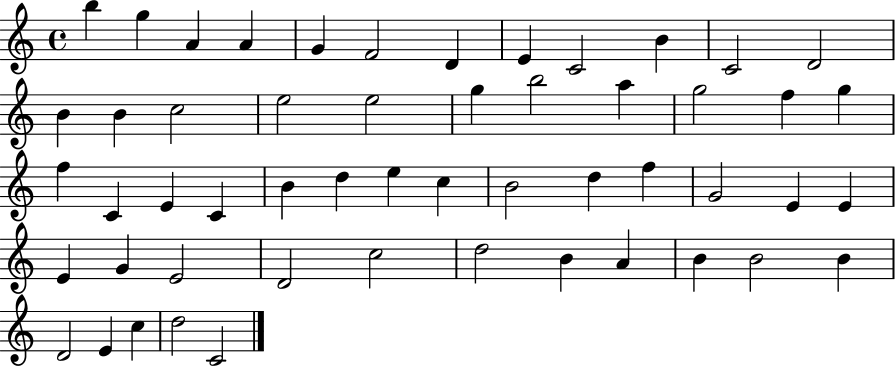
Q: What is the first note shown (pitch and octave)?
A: B5